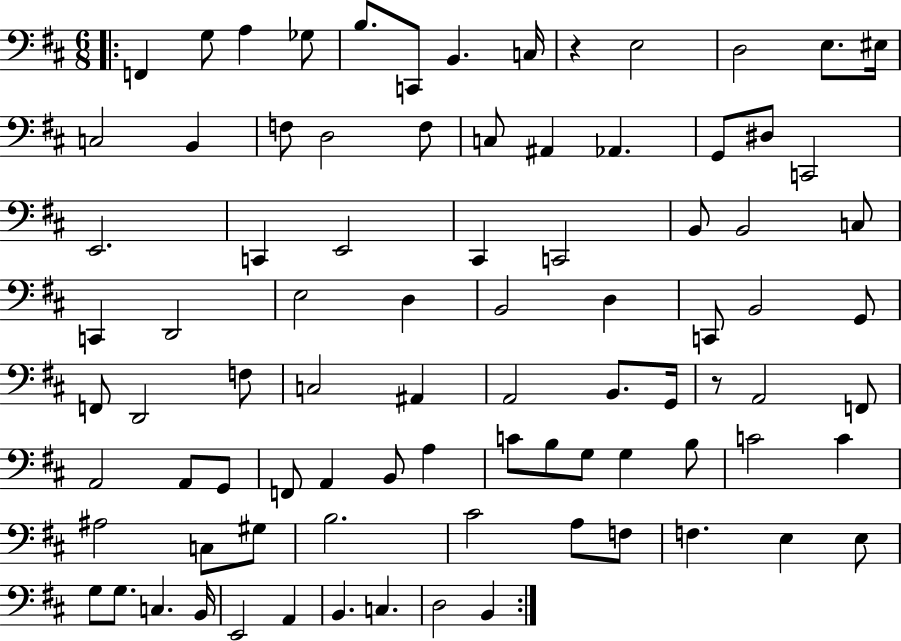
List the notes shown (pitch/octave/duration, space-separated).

F2/q G3/e A3/q Gb3/e B3/e. C2/e B2/q. C3/s R/q E3/h D3/h E3/e. E#3/s C3/h B2/q F3/e D3/h F3/e C3/e A#2/q Ab2/q. G2/e D#3/e C2/h E2/h. C2/q E2/h C#2/q C2/h B2/e B2/h C3/e C2/q D2/h E3/h D3/q B2/h D3/q C2/e B2/h G2/e F2/e D2/h F3/e C3/h A#2/q A2/h B2/e. G2/s R/e A2/h F2/e A2/h A2/e G2/e F2/e A2/q B2/e A3/q C4/e B3/e G3/e G3/q B3/e C4/h C4/q A#3/h C3/e G#3/e B3/h. C#4/h A3/e F3/e F3/q. E3/q E3/e G3/e G3/e. C3/q. B2/s E2/h A2/q B2/q. C3/q. D3/h B2/q